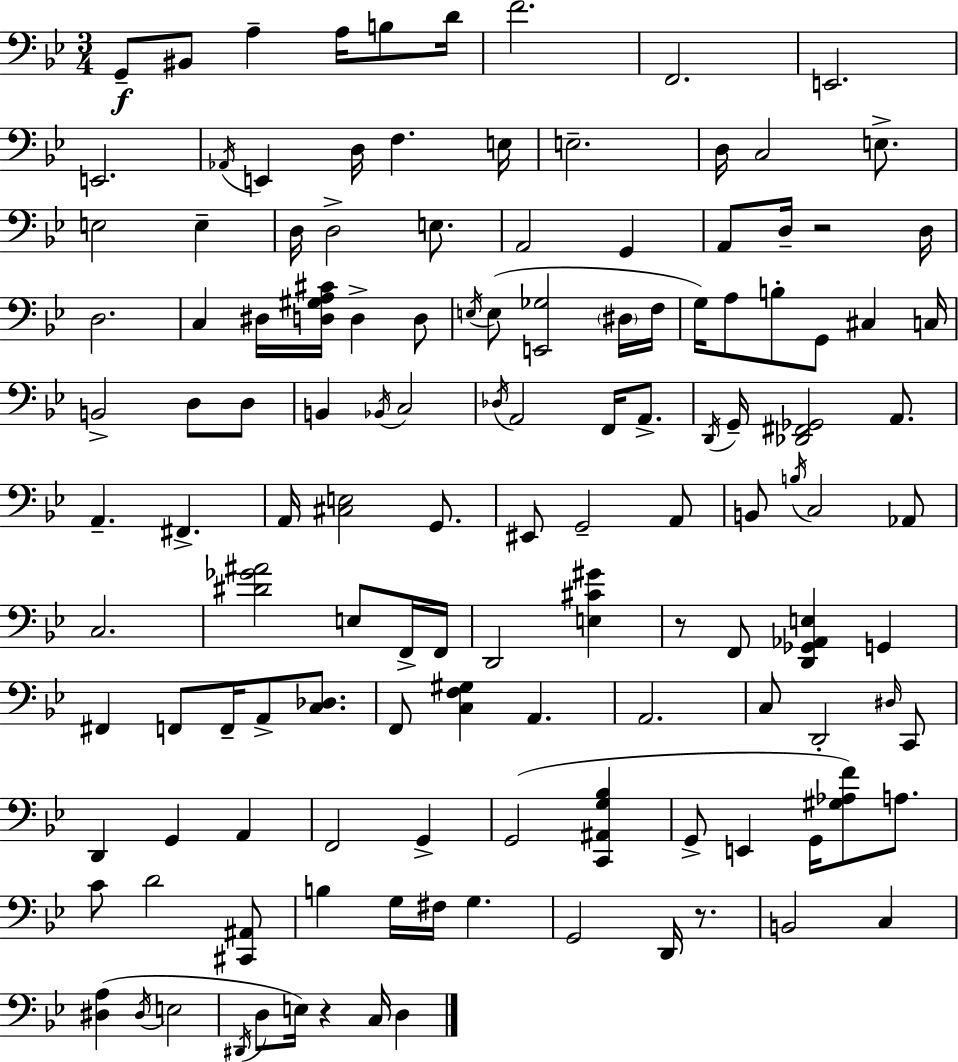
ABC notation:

X:1
T:
M:3/4
L:1/8
K:Gm clef=bass
!f!!tenuto!G,, ^B,, !tenuto!A,2 A,/2 =B, D/2 | F6 | F,,6 | =E,,6 |
=E,,6 | {/_A,,/2} =E,,2 D,/2 F,3 =E,/2 | !tenuto!=E,6 | D,/2 C,4 !accent!=E,3/2 |
=E,4 !tenuto!=E,2 | D,/2 !accent!D,4 =E,3/2 | A,,4 G,,2 | A,, !tenuto!D,/2 z4 D,/2 |
D,6 | C,2 ^D,/2 [=D,^G,A,^C]/2 !accent!=D,2 =D, | {/=E,/2} (=E, [=E,,_G,]4 ^D,/2 F,/2 | G,/2) A, .=B, G,, ^C,2 =C,/2 |
!accent!=B,,4 D, D, | =B,,2 {/_B,,/2} C,4 | {/_D,/2} A,,4 F,,/2 !accent!A,,3/2 | {/D,,/2} !tenuto!G,,/2 [_D,,^F,,_G,,]4 A,,3/2 |
!tenuto!A,,3 !accent!^F,,3 | A,,/2 [^C,=E,]4 G,,3/2 | ^E,, !tenuto!G,,4 A,, | =B,, {/=B,/2} C,4 _A,, |
C,6 | [^D_G^A]4 =E, !accent!F,,/2 F,,/2 | D,,4 [=E,^C^G]2 | z F,, [D,,_G,,_A,,=E,]2 =G,,2 |
^F,,2 =F,, !tenuto!=F,,/2 !accent!A,, [C,_D,]3/2 | F,, [C,F,^G,]2 A,,3 | A,,6 | C, .D,,4 {^D,/2} C,, |
D,,2 G,,2 A,,2 | F,,4 !accent!G,,2 | (G,,4 [C,,^A,,G,B,]2 | !accent!G,, =E,,2 G,,/2 [^G,_A,F]) =A,3/2 |
C D4 [^C,,^A,,] | =B,2 G,/2 ^F,/2 G,3 | G,,4 D,,/2 z3/2 | =B,,4 C,2 |
([^D,A,]2 {/^D,/2} =E,4 | {/^D,,/2} =D, =E,/2) z2 C,/2 =D,2 |]